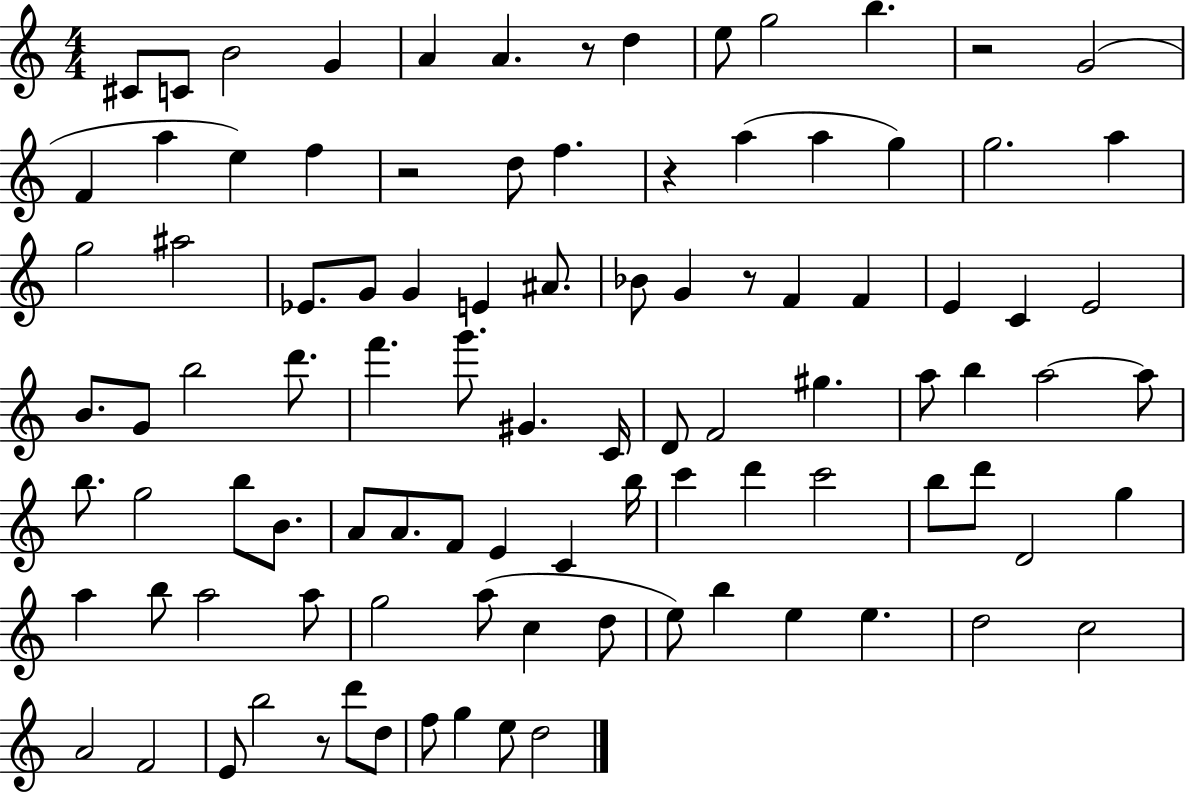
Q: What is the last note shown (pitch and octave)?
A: D5